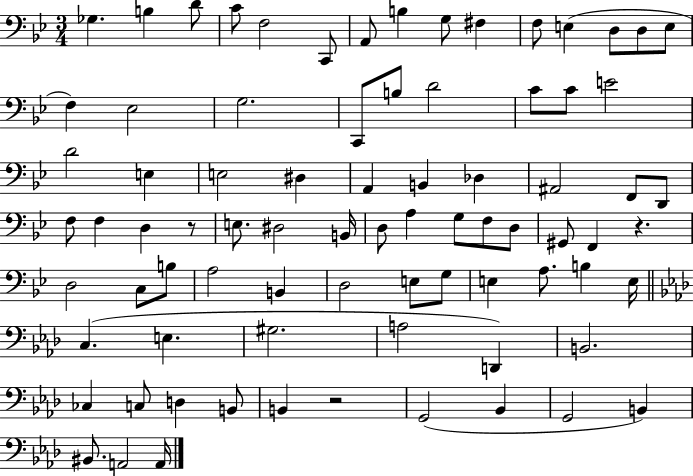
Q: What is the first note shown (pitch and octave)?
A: Gb3